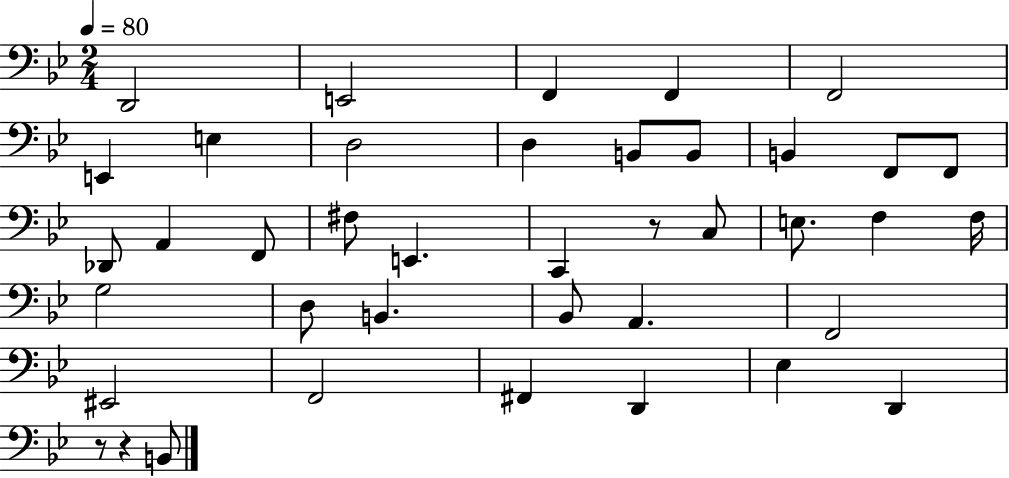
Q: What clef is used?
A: bass